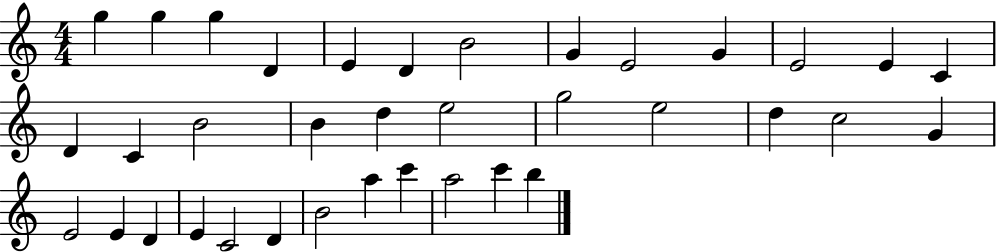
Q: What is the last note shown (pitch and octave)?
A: B5